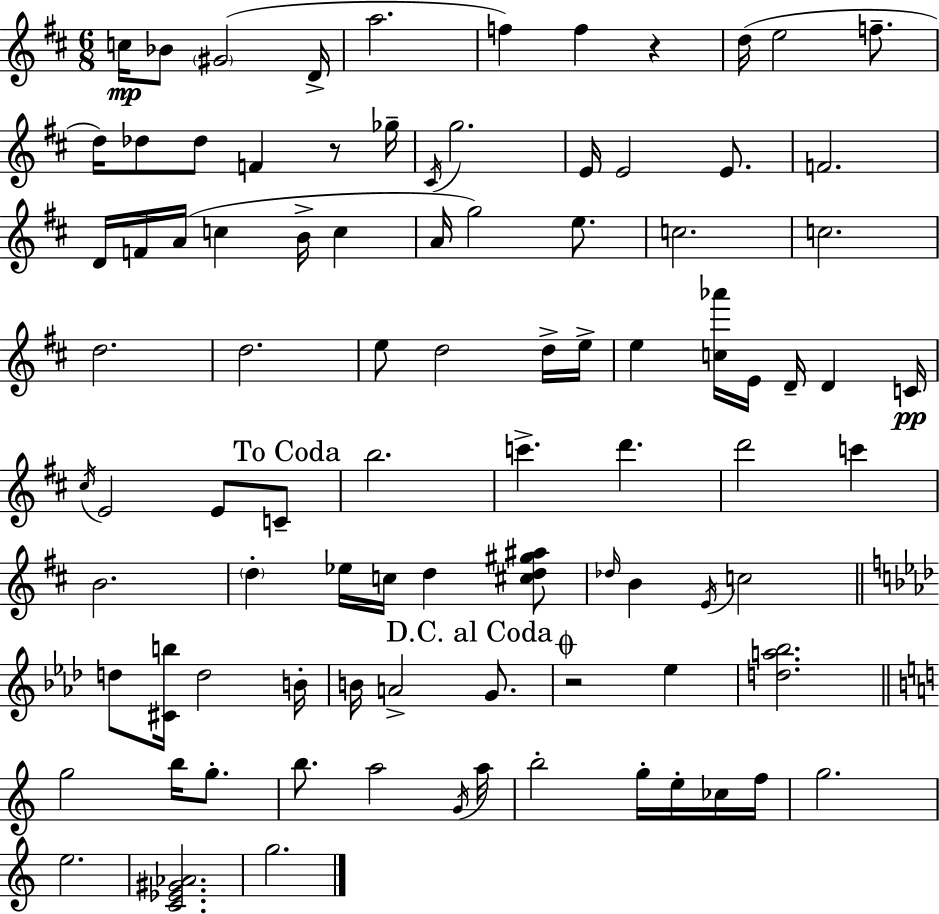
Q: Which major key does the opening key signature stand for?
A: D major